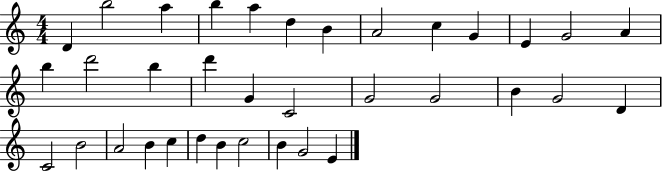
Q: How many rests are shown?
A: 0